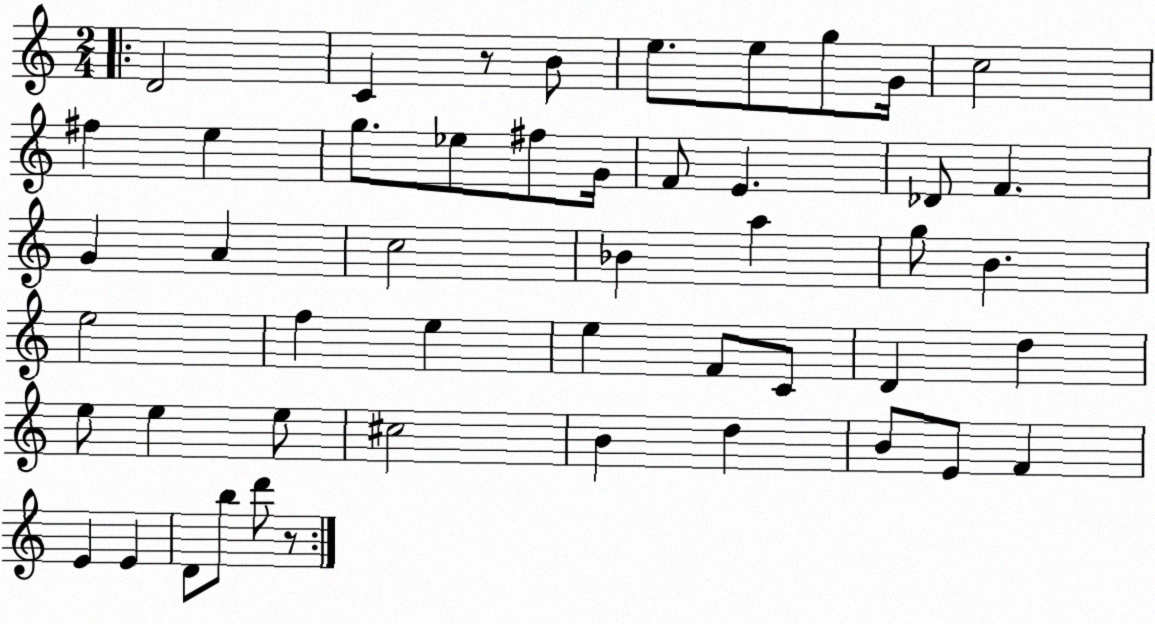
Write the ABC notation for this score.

X:1
T:
M:2/4
L:1/8
K:C
|: D4 | C2 z B | e3/2 e g G/2 | c4 |
^f2 e2 | g3/2 _e ^f G/2 | F E3 | _D F3 |
G2 A2 | c4 | _B2 a2 | g B3 |
e4 | f2 e2 | e2 F C | D2 d2 |
e e2 e | ^c4 | B2 d2 | B E F2 |
E2 E2 | D b d' z :|